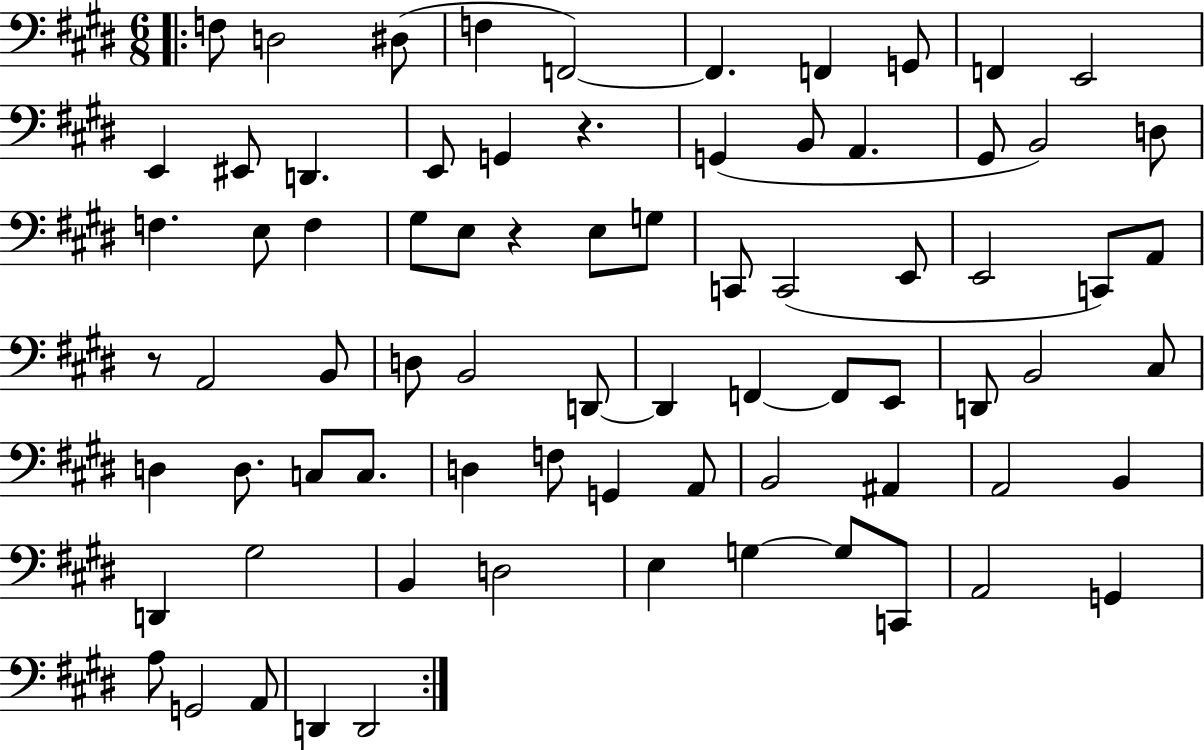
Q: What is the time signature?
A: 6/8